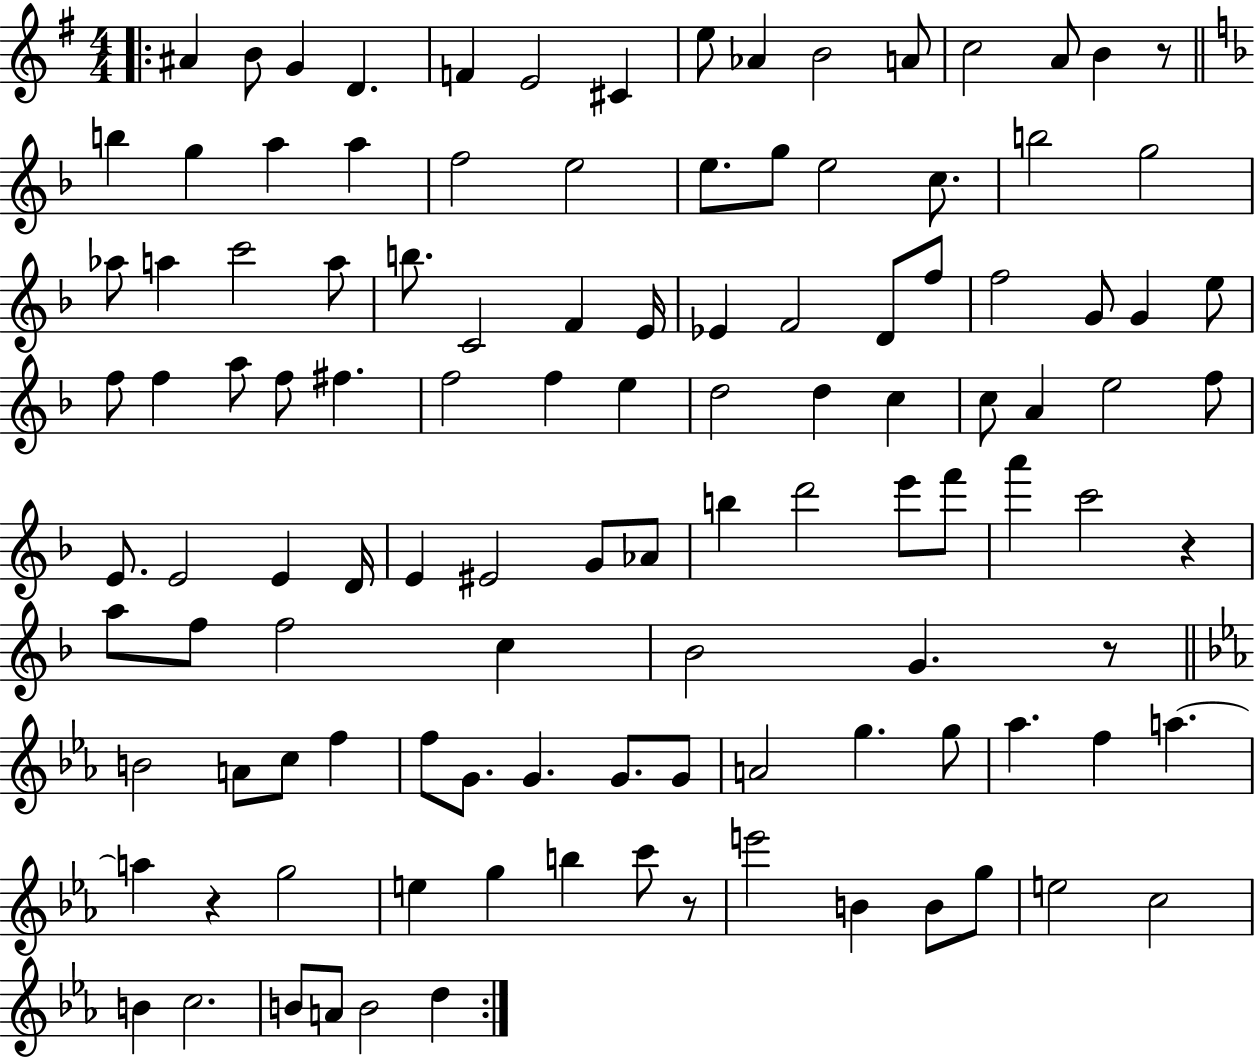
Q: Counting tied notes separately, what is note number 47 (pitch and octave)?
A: F#5